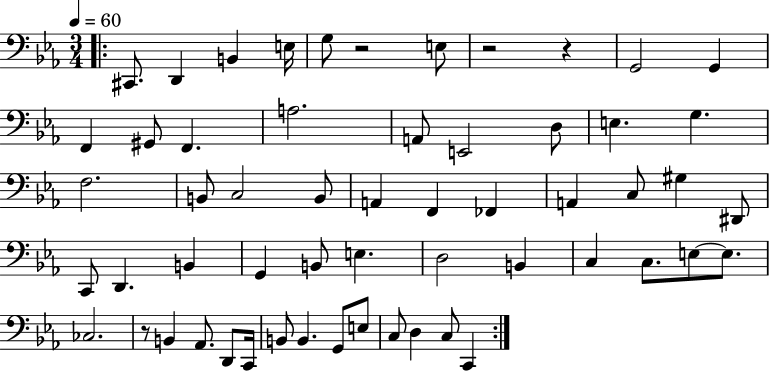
C#2/e. D2/q B2/q E3/s G3/e R/h E3/e R/h R/q G2/h G2/q F2/q G#2/e F2/q. A3/h. A2/e E2/h D3/e E3/q. G3/q. F3/h. B2/e C3/h B2/e A2/q F2/q Fb2/q A2/q C3/e G#3/q D#2/e C2/e D2/q. B2/q G2/q B2/e E3/q. D3/h B2/q C3/q C3/e. E3/e E3/e. Cb3/h. R/e B2/q Ab2/e. D2/e C2/s B2/e B2/q. G2/e E3/e C3/e D3/q C3/e C2/q